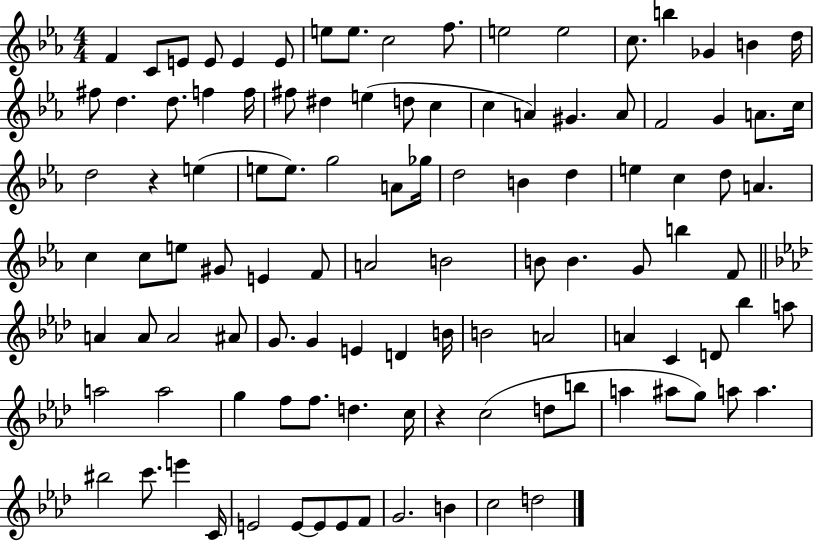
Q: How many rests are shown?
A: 2